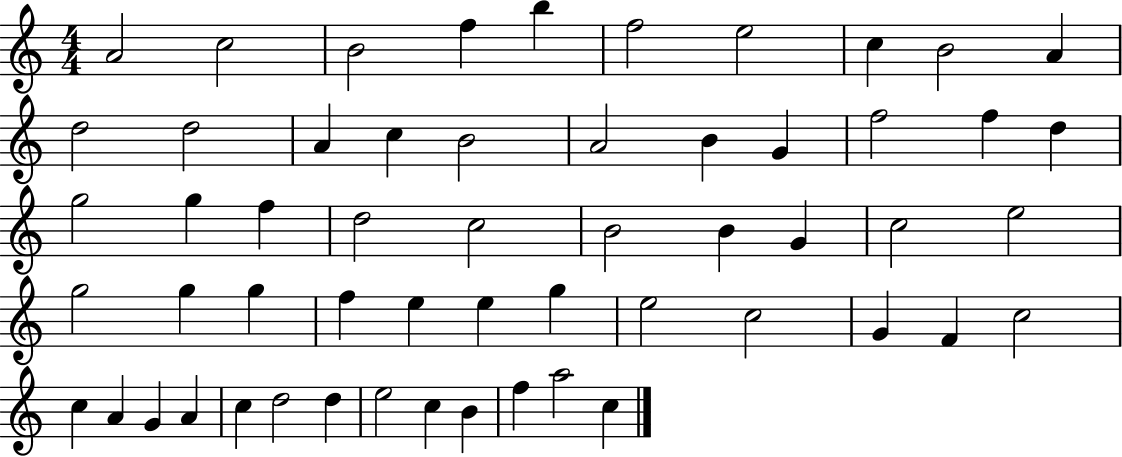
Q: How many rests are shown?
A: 0